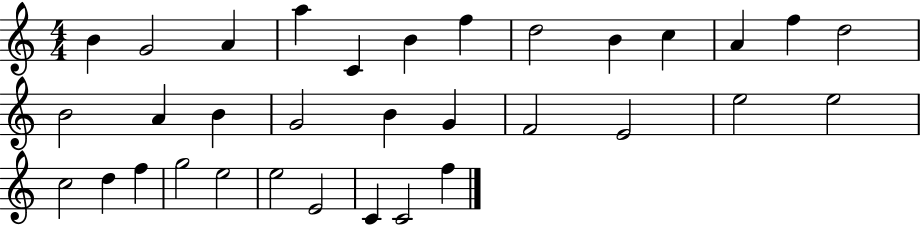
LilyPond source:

{
  \clef treble
  \numericTimeSignature
  \time 4/4
  \key c \major
  b'4 g'2 a'4 | a''4 c'4 b'4 f''4 | d''2 b'4 c''4 | a'4 f''4 d''2 | \break b'2 a'4 b'4 | g'2 b'4 g'4 | f'2 e'2 | e''2 e''2 | \break c''2 d''4 f''4 | g''2 e''2 | e''2 e'2 | c'4 c'2 f''4 | \break \bar "|."
}